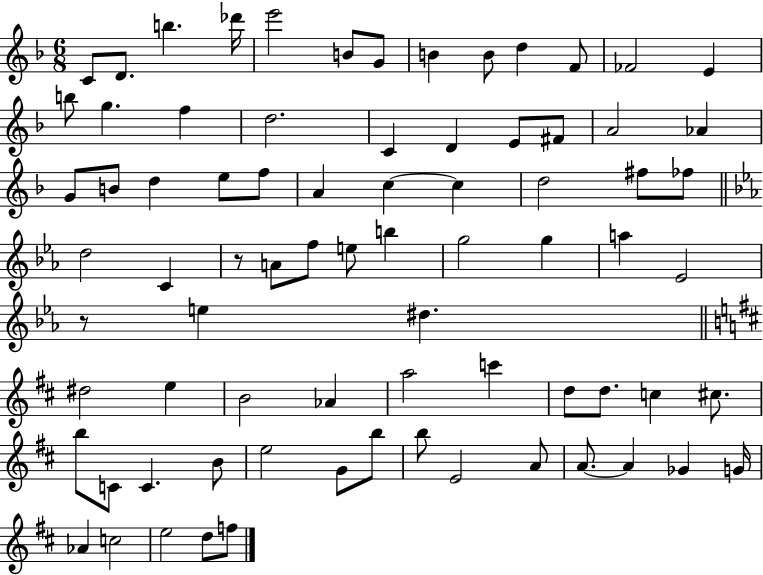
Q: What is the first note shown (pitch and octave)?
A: C4